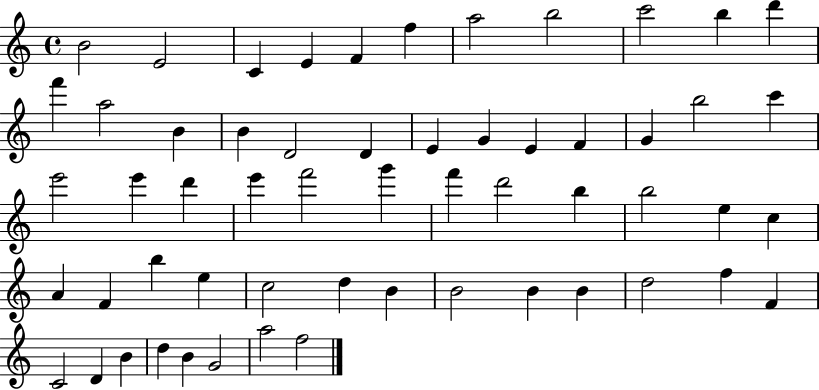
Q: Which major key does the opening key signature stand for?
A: C major